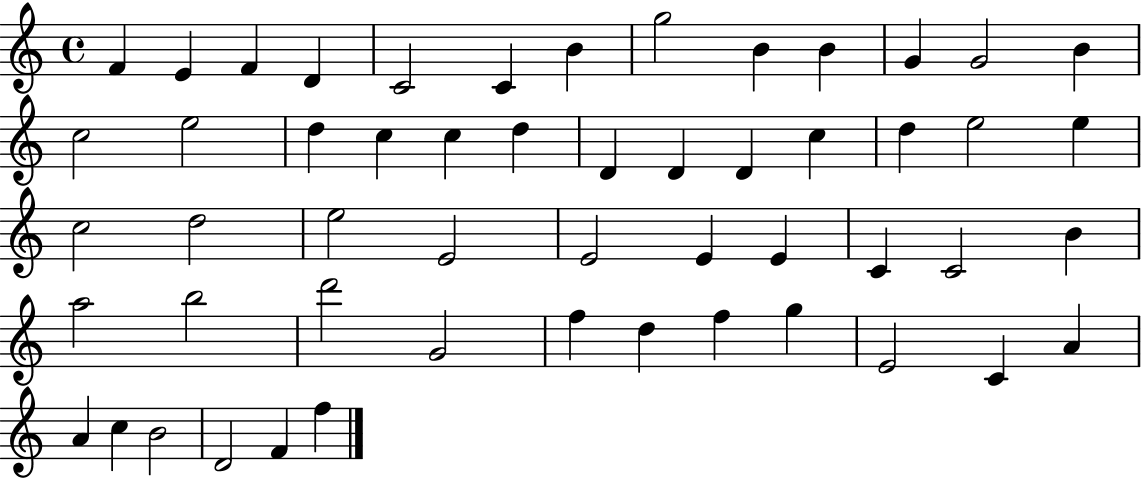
{
  \clef treble
  \time 4/4
  \defaultTimeSignature
  \key c \major
  f'4 e'4 f'4 d'4 | c'2 c'4 b'4 | g''2 b'4 b'4 | g'4 g'2 b'4 | \break c''2 e''2 | d''4 c''4 c''4 d''4 | d'4 d'4 d'4 c''4 | d''4 e''2 e''4 | \break c''2 d''2 | e''2 e'2 | e'2 e'4 e'4 | c'4 c'2 b'4 | \break a''2 b''2 | d'''2 g'2 | f''4 d''4 f''4 g''4 | e'2 c'4 a'4 | \break a'4 c''4 b'2 | d'2 f'4 f''4 | \bar "|."
}